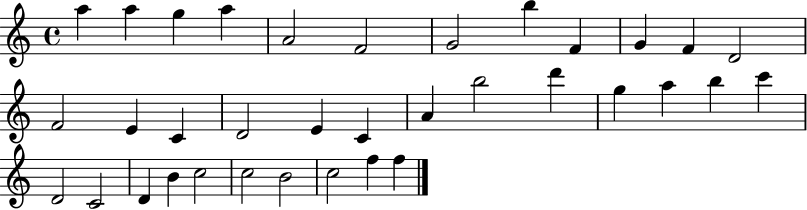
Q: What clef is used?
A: treble